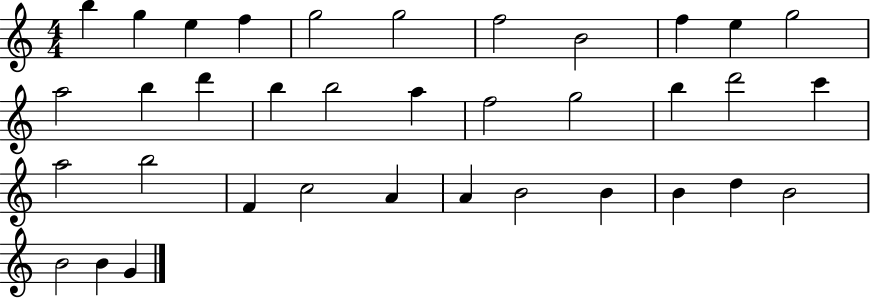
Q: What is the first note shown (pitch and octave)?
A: B5